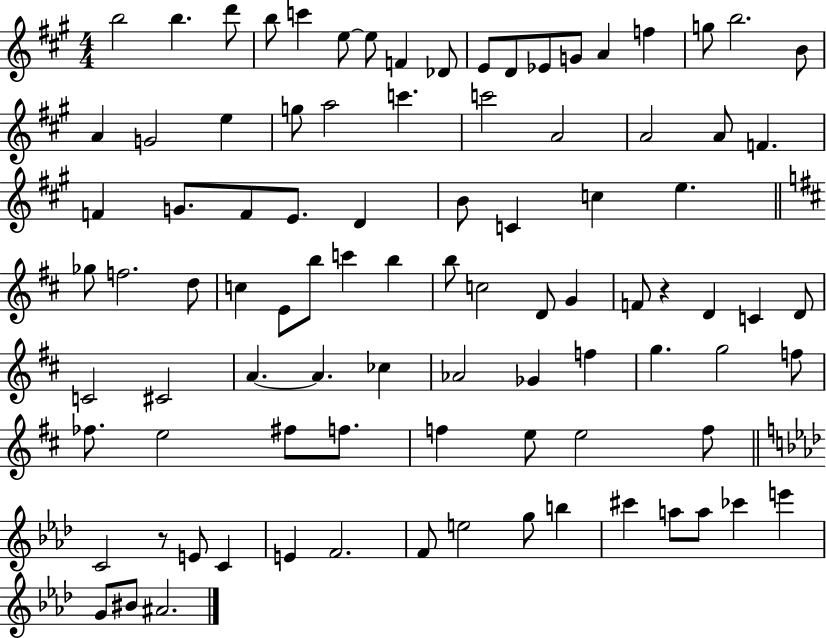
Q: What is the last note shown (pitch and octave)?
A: A#4